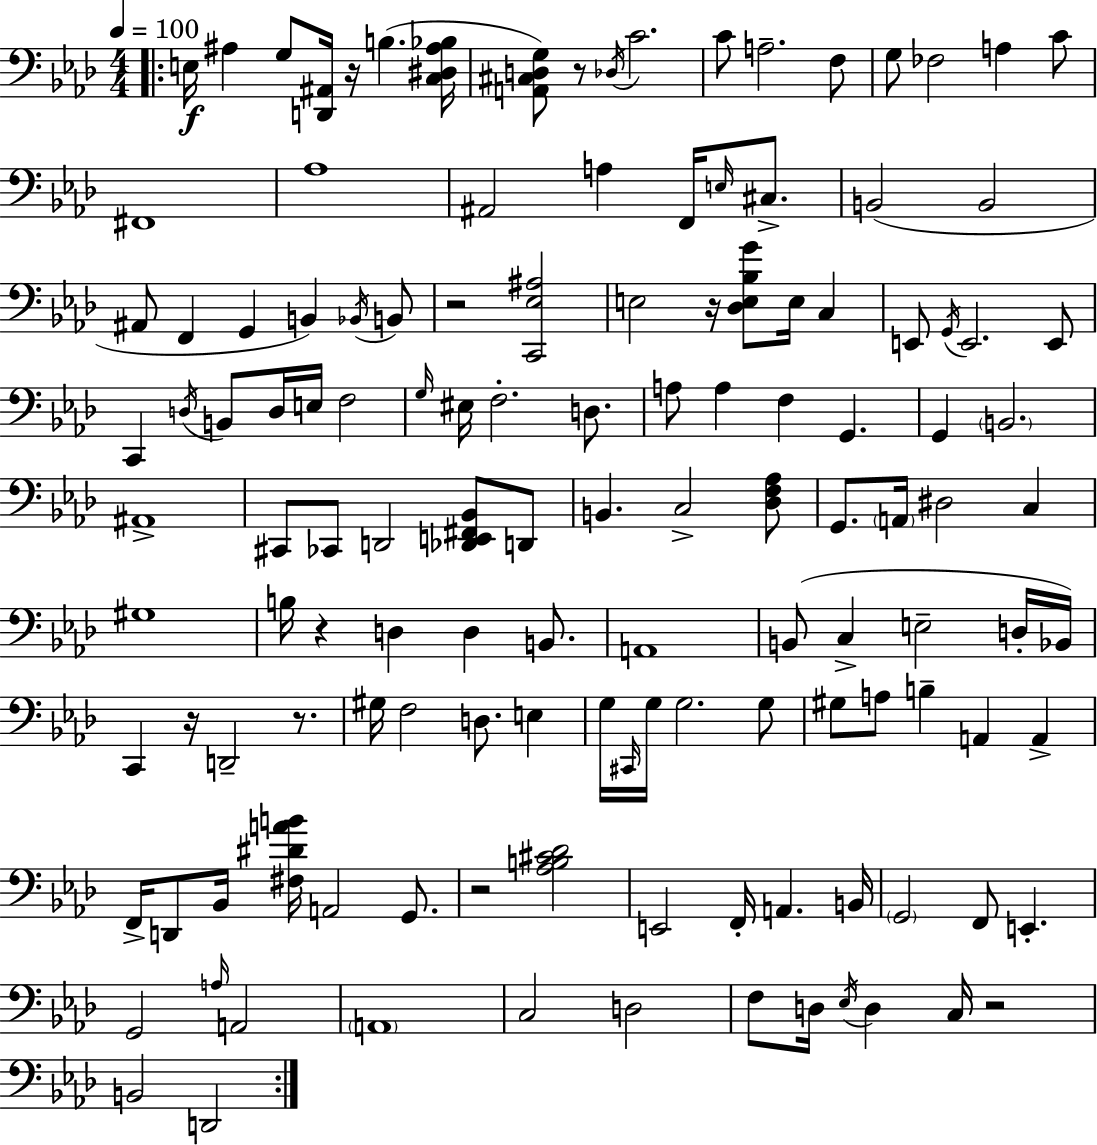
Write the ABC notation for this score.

X:1
T:
M:4/4
L:1/8
Q:1/4=100
K:Ab clef=bass
|: !f!=E,/2 ^A,2 G, [=D,,^A,,]/2 z/2 (=B,3 [C,^D,^A,_B,]/2 | [=A,,^C,=D,G,]) z {/_D,/2} =C6 | C !tenuto!=A,6 F, | G, _F,4 =A,2 C |
^F,,8 | A,8 | ^A,,4 =A,2 F,,/2 {=E,/2} !accent!^C,3/2 | (=B,,4 =B,,4 |
^A,, F,,2 G,,2 =B,,2) {/_B,,/2} =B,, | z4 [C,,E,^A,]4 | =E,4 z/2 [D,=E,B,G] =E,/2 C,2 | =E,, {/G,,/2} =E,,6 =E,, |
C,,2 {/=D,/2} =B,, =D,/2 =E,/2 F,4 | {G,/2} ^E,/2 .F,6 =D,3/2 | =A, =A,2 F,2 G,,3 | G,,2 =B,,6 |
!accent!^A,,8 | ^C,, _C,, =D,,4 [_D,,=E,,^F,,B,,] =D,, | =B,,3 !accent!C,4 [D,F,A,] | G,,3/2 =A,,/2 ^D,4 C,2 |
^G,8 | =B,/2 z2 =D,2 =D,2 =B,,3/2 | =A,,8 | (=B,, !accent!C,2 !tenuto!=E,4 .=D,/2 _B,,/2) |
C,,2 z/2 !tenuto!=D,,4 z3/2 | ^G,/2 F,4 =D,3/2 =E,2 | G,/2 {^C,,/2} G,/2 G,6 G, | ^G, =A, !tenuto!=B,2 =A,,2 !accent!=A,,2 |
!accent!F,,/2 =D,, B,,/2 [^F,^D=A=B]/2 =A,,4 G,,3/2 | z4 [A,=B,^CD]4 | =E,,4 .F,,/2 =A,,3 =B,,/2 | G,,4 F,, .=E,,3 |
G,,4 {=A,/2} =A,,4 | =A,,8 | C,4 =D,4 | F, =D,/2 {/E,/2} =D,2 C,/2 z4 |
=B,,4 =D,,4 :|